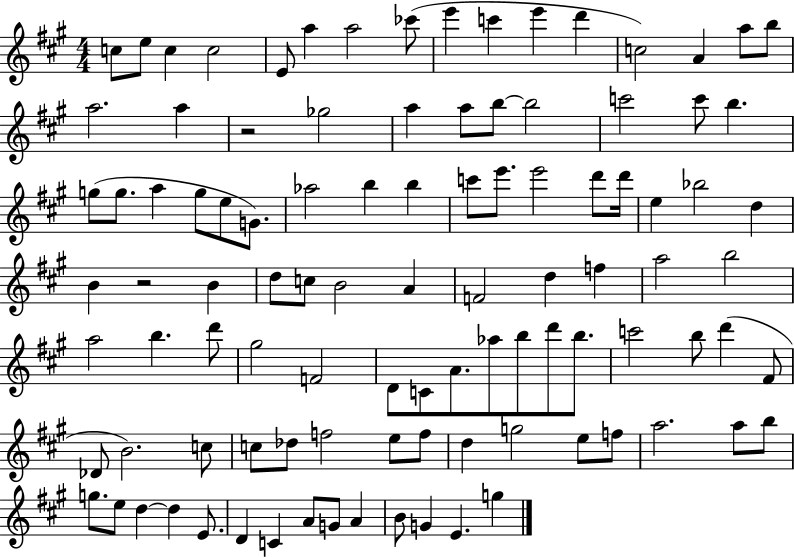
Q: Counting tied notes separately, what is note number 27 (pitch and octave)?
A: G5